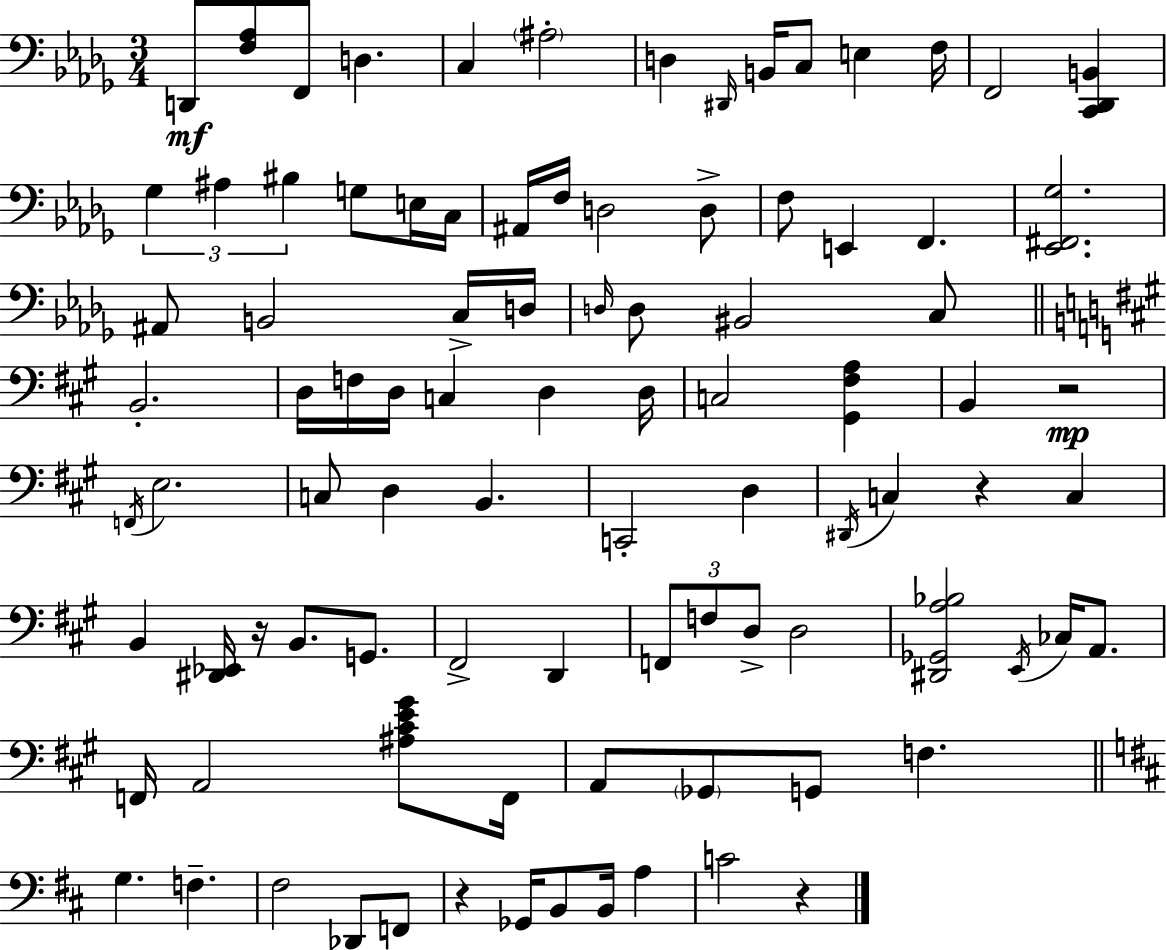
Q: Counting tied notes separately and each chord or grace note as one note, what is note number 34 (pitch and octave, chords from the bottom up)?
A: D3